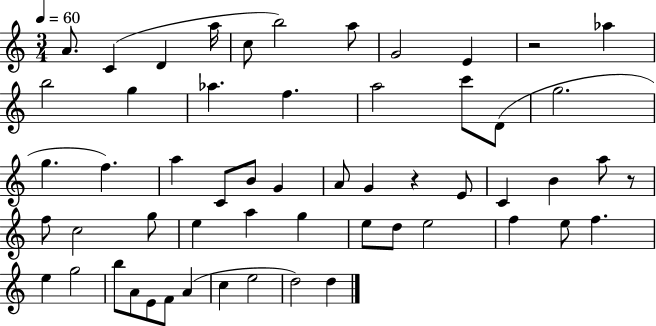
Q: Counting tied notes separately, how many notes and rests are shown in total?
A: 56